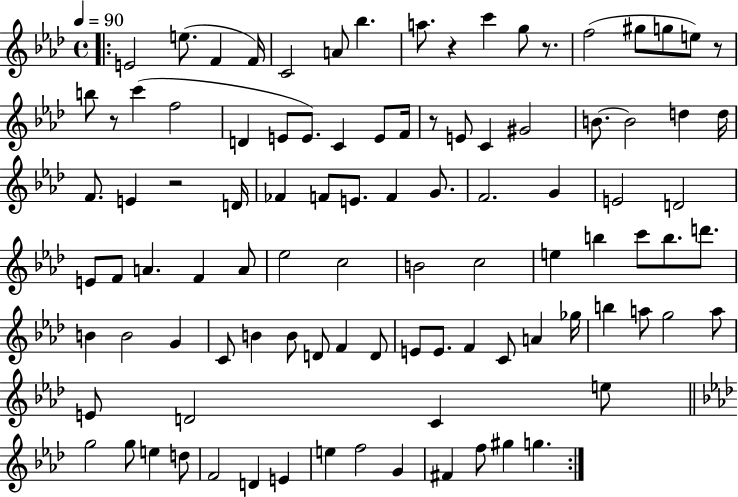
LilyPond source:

{
  \clef treble
  \time 4/4
  \defaultTimeSignature
  \key aes \major
  \tempo 4 = 90
  \repeat volta 2 { \bar ".|:" e'2 e''8.( f'4 f'16) | c'2 a'8 bes''4. | a''8. r4 c'''4 g''8 r8. | f''2( gis''8 g''8 e''8) r8 | \break b''8 r8 c'''4( f''2 | d'4 e'8 e'8.) c'4 e'8 f'16 | r8 e'8 c'4 gis'2 | b'8.~ b'2 d''4 d''16 | \break f'8. e'4 r2 d'16 | fes'4 f'8 e'8. f'4 g'8. | f'2. g'4 | e'2 d'2 | \break e'8 f'8 a'4. f'4 a'8 | ees''2 c''2 | b'2 c''2 | e''4 b''4 c'''8 b''8. d'''8. | \break b'4 b'2 g'4 | c'8 b'4 b'8 d'8 f'4 d'8 | e'8 e'8. f'4 c'8 a'4 ges''16 | b''4 a''8 g''2 a''8 | \break e'8 d'2 c'4 e''8 | \bar "||" \break \key aes \major g''2 g''8 e''4 d''8 | f'2 d'4 e'4 | e''4 f''2 g'4 | fis'4 f''8 gis''4 g''4. | \break }
}